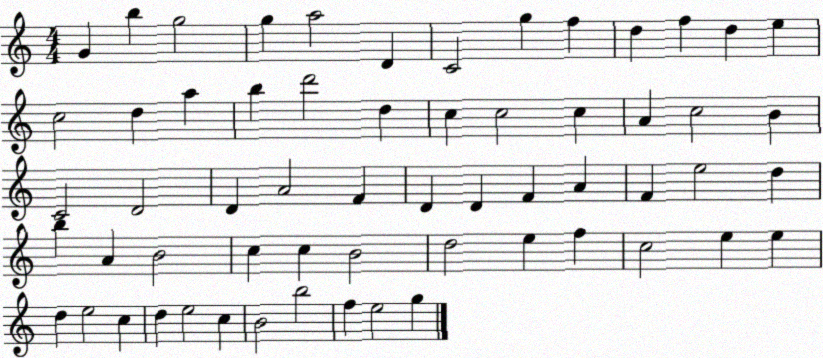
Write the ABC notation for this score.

X:1
T:
M:4/4
L:1/8
K:C
G2 b2 g4 | g2 a4 D2 | C4 g2 f2 | d2 f2 d2 e2 |
c4 d2 a2 | b2 d'4 d2 | c2 c4 c2 | A2 c4 B2 |
C4 D4 | D2 A4 F2 | D2 D2 F2 A2 | F2 e4 d2 |
b2 A2 B4 | c2 c2 B4 | d4 e2 f2 | c4 e2 e2 |
d2 e4 c2 | d2 e4 c2 | B4 b4 | f2 e4 g2 |]